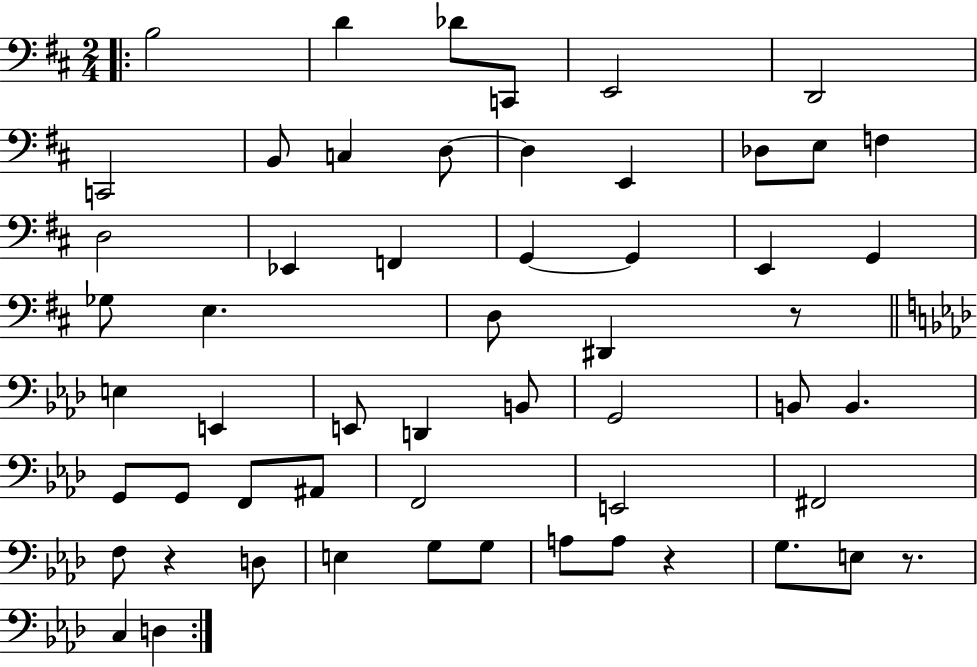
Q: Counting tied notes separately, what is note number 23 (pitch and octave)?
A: Gb3